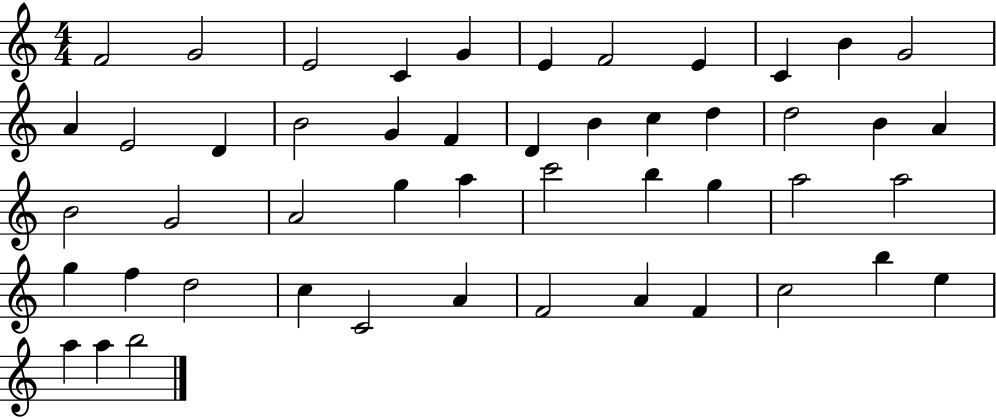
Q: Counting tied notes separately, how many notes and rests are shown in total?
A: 49